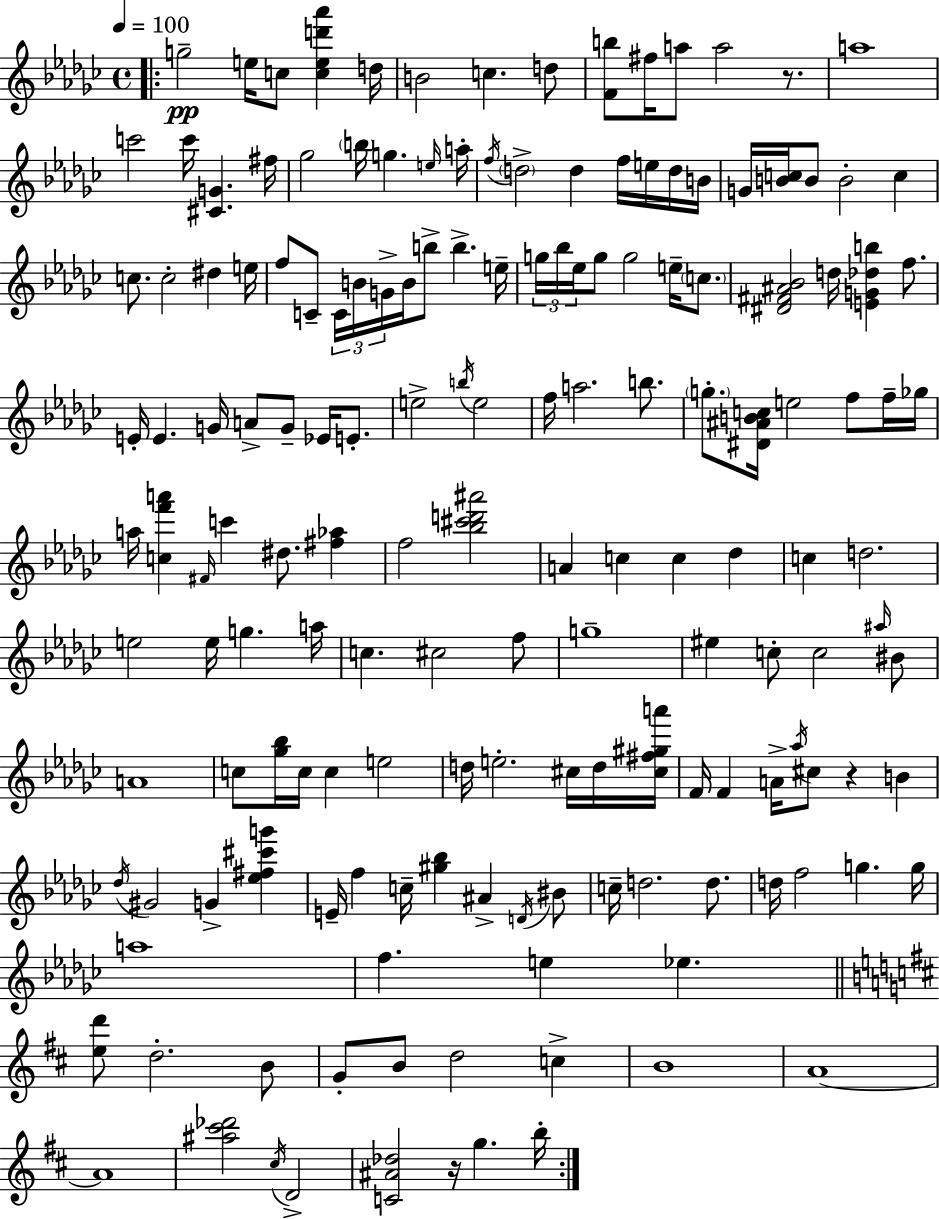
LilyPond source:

{
  \clef treble
  \time 4/4
  \defaultTimeSignature
  \key ees \minor
  \tempo 4 = 100
  \repeat volta 2 { \bar ".|:" g''2--\pp e''16 c''8 <c'' e'' d''' aes'''>4 d''16 | b'2 c''4. d''8 | <f' b''>8 fis''16 a''8 a''2 r8. | a''1 | \break c'''2 c'''16 <cis' g'>4. fis''16 | ges''2 \parenthesize b''16 g''4. \grace { e''16 } a''16-. | \acciaccatura { f''16 } \parenthesize d''2-> d''4 f''16 e''16 d''16 b'16 | g'16 <b' c''>16 b'8 b'2-. c''4 | \break c''8. c''2-. dis''4 e''16 | f''8 c'8-- \tuplet 3/2 { c'16 b'16 g'16-> } b'16 b''8-> b''4.-> e''16-- | \tuplet 3/2 { g''16 bes''16 ees''16 } g''8 g''2 e''16-- \parenthesize c''8. | <dis' fis' ais' bes'>2 d''16 <e' g' des'' b''>4 f''8. | \break e'16-. e'4. g'16 a'8-> g'8-- ees'16 e'8.-. | e''2-> \acciaccatura { b''16 } e''2 | f''16 a''2. b''8. | \parenthesize g''8.-. <dis' ais' b' c''>16 e''2 f''8 f''16-- ges''16 | \break a''16 <c'' f''' a'''>4 \grace { fis'16 } c'''4 dis''8. <fis'' aes''>4 | f''2 <bes'' cis''' d''' ais'''>2 | a'4 c''4 c''4 des''4 | c''4 d''2. | \break e''2 e''16 g''4. a''16 | c''4. cis''2 f''8 | g''1-- | eis''4 c''8-. c''2 \grace { ais''16 } bis'8 | \break a'1 | c''8 <ges'' bes''>16 c''16 c''4 e''2 | d''16 e''2.-. cis''16 d''16 <cis'' fis'' gis'' a'''>16 | f'16 f'4 a'16-> \acciaccatura { aes''16 } cis''8 r4 b'4 | \break \acciaccatura { des''16 } gis'2 g'4-> <ees'' fis'' cis''' g'''>4 | e'16-- f''4 c''16-- <gis'' bes''>4 ais'4-> \acciaccatura { d'16 } bis'8 | c''16-- d''2. d''8. | d''16 f''2 g''4. g''16 | \break a''1 | f''4. e''4 ees''4. | \bar "||" \break \key b \minor <e'' d'''>8 d''2.-. b'8 | g'8-. b'8 d''2 c''4-> | b'1 | a'1~ | \break a'1 | <ais'' cis''' des'''>2 \acciaccatura { cis''16 } d'2-> | <c' ais' des''>2 r16 g''4. b''16-. | }
}